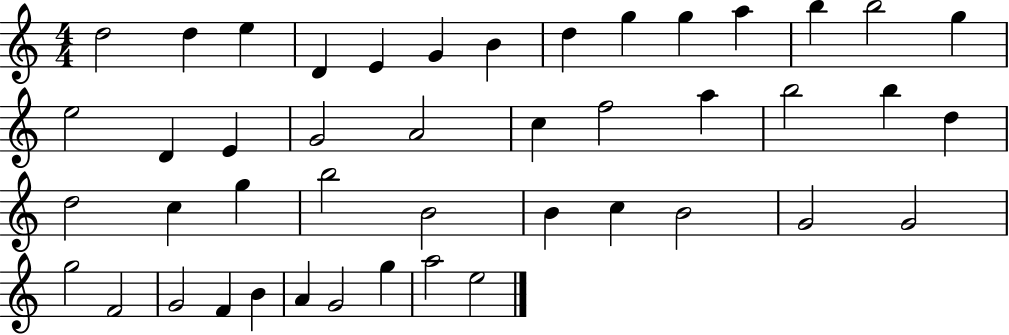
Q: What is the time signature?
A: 4/4